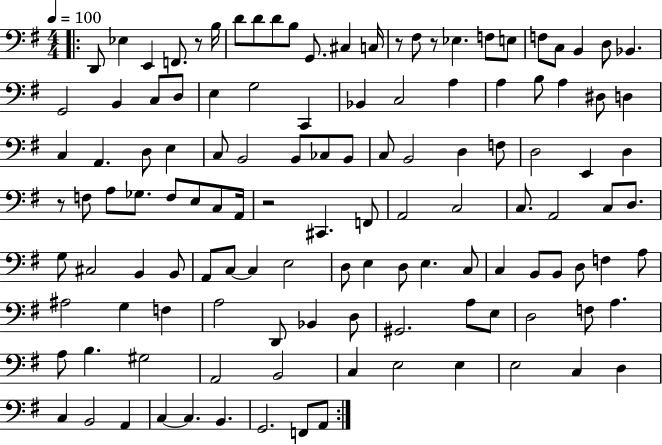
X:1
T:
M:4/4
L:1/8
Q:1/4=100
K:G clef=bass
|: D,, _E,2 =E,,2 =F,,3/2 z B,/2 | D D D B, G,,3/2 ^C,2 =C,/2 | z F, z _E,3 =F, =E, | =F, C, B,,2 D, _B,,3 |
G,,4 B,,2 C, D, | E,2 G,4 C,,2 | _B,,2 C,4 A,2 | A,2 B, A,2 ^D, =D,2 |
C,2 A,,3 D, E,2 | C, B,,4 B,, _C, B,, | C, B,,4 D,2 =F, | D,4 E,,2 D,2 |
z =F, A, _G,3/2 =F, E, C, A,,/2 | z4 ^C,,3 =F,, | A,,4 C,4 | C,3/2 A,,4 C, D,3/2 |
G, ^C,4 B,,2 B,, | A,, C,- C,2 E,4 | D, E,2 D, E,3 C, | C,2 B,, B,, D, =F,2 A, |
^A,4 G,2 =F,2 | A,4 D,, _B,,2 D, | ^G,,6 A, E, | D,4 =F, A,3 |
A, B,3 ^G,4 | A,,4 B,,4 | C,2 E,4 E,2 | E,4 C,2 D,2 |
C,2 B,,4 A,,2 | C,2- C,3 B,,3 | G,,6 =F,, A,, :|